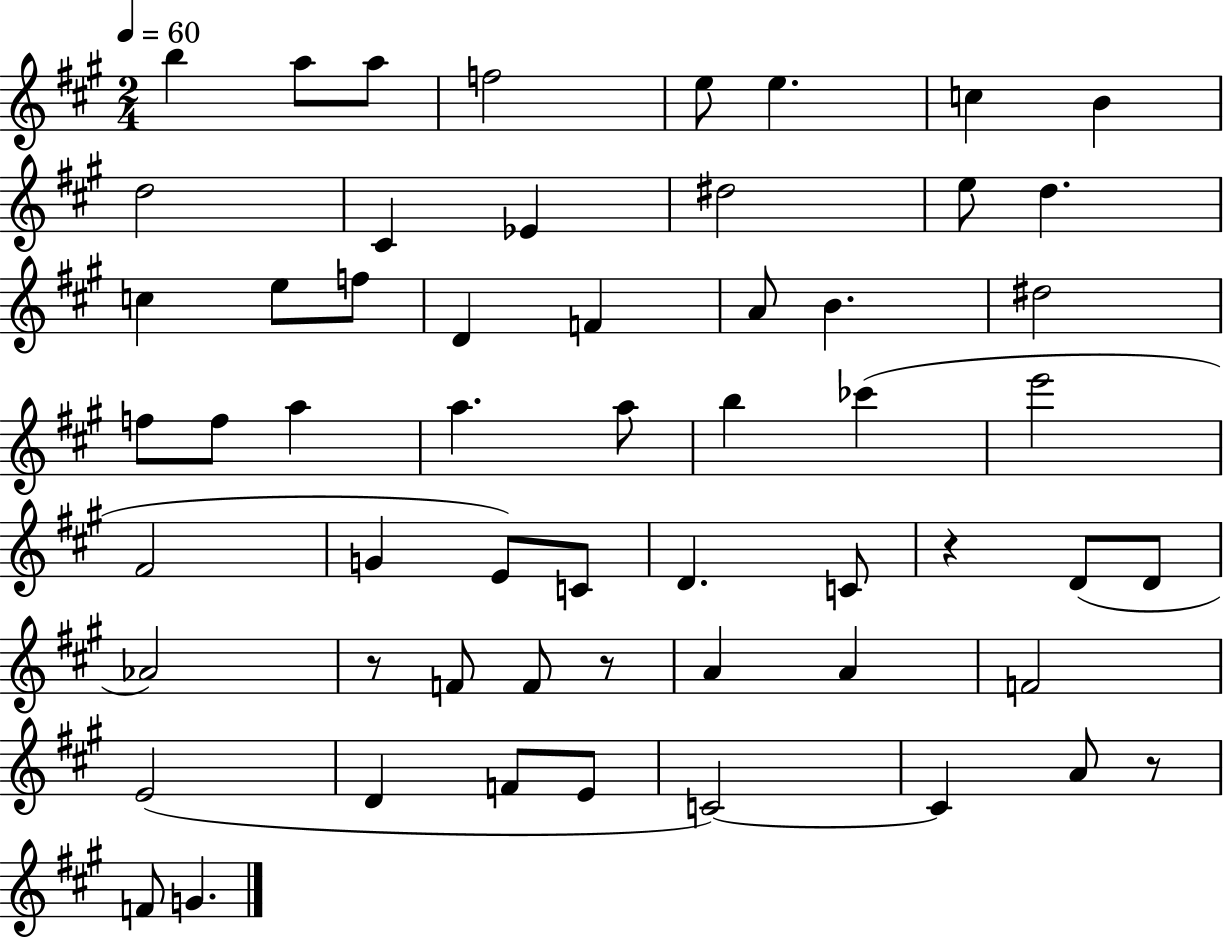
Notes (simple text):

B5/q A5/e A5/e F5/h E5/e E5/q. C5/q B4/q D5/h C#4/q Eb4/q D#5/h E5/e D5/q. C5/q E5/e F5/e D4/q F4/q A4/e B4/q. D#5/h F5/e F5/e A5/q A5/q. A5/e B5/q Cb6/q E6/h F#4/h G4/q E4/e C4/e D4/q. C4/e R/q D4/e D4/e Ab4/h R/e F4/e F4/e R/e A4/q A4/q F4/h E4/h D4/q F4/e E4/e C4/h C4/q A4/e R/e F4/e G4/q.